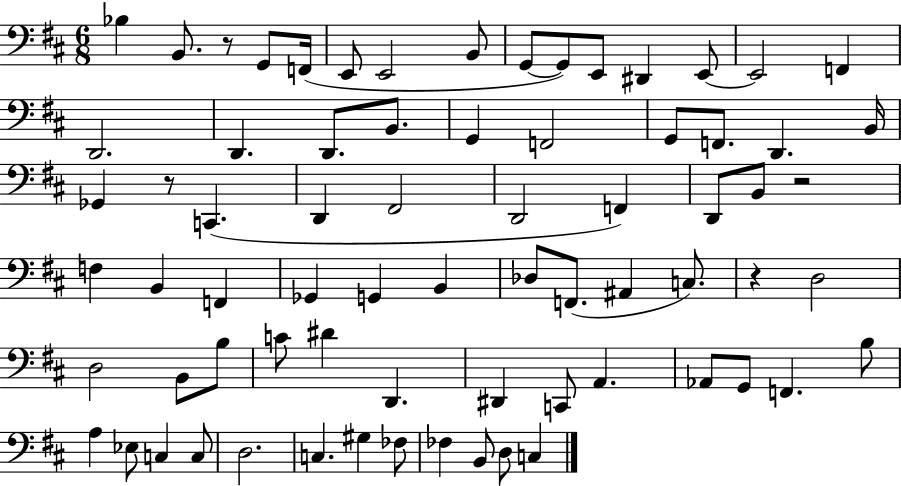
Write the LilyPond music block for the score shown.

{
  \clef bass
  \numericTimeSignature
  \time 6/8
  \key d \major
  bes4 b,8. r8 g,8 f,16( | e,8 e,2 b,8 | g,8~ g,8) e,8 dis,4 e,8~ | e,2 f,4 | \break d,2. | d,4. d,8. b,8. | g,4 f,2 | g,8 f,8. d,4. b,16 | \break ges,4 r8 c,4.( | d,4 fis,2 | d,2 f,4) | d,8 b,8 r2 | \break f4 b,4 f,4 | ges,4 g,4 b,4 | des8 f,8.( ais,4 c8.) | r4 d2 | \break d2 b,8 b8 | c'8 dis'4 d,4. | dis,4 c,8 a,4. | aes,8 g,8 f,4. b8 | \break a4 ees8 c4 c8 | d2. | c4. gis4 fes8 | fes4 b,8 d8 c4 | \break \bar "|."
}